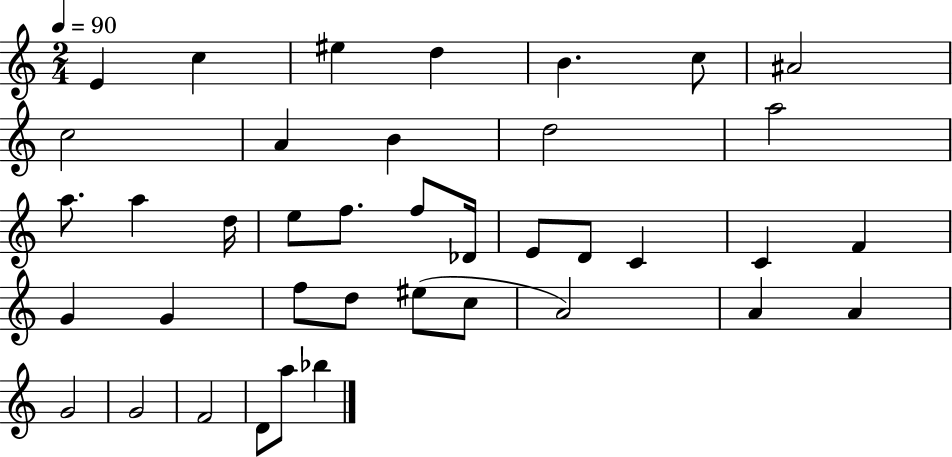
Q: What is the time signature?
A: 2/4